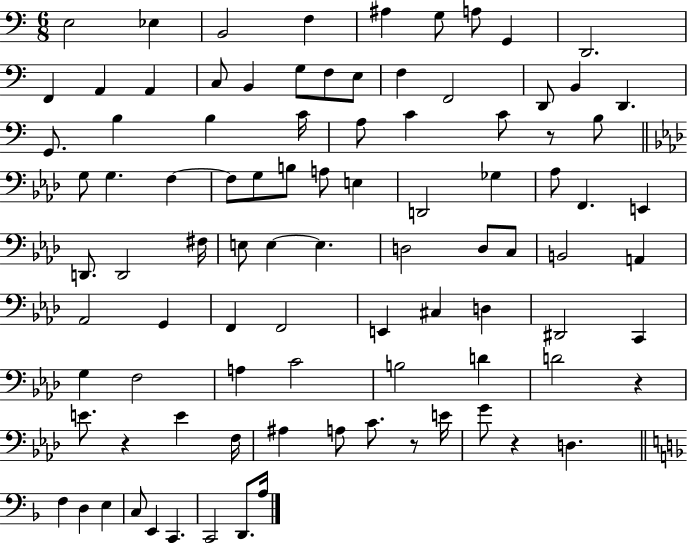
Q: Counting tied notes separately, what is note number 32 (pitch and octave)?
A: G3